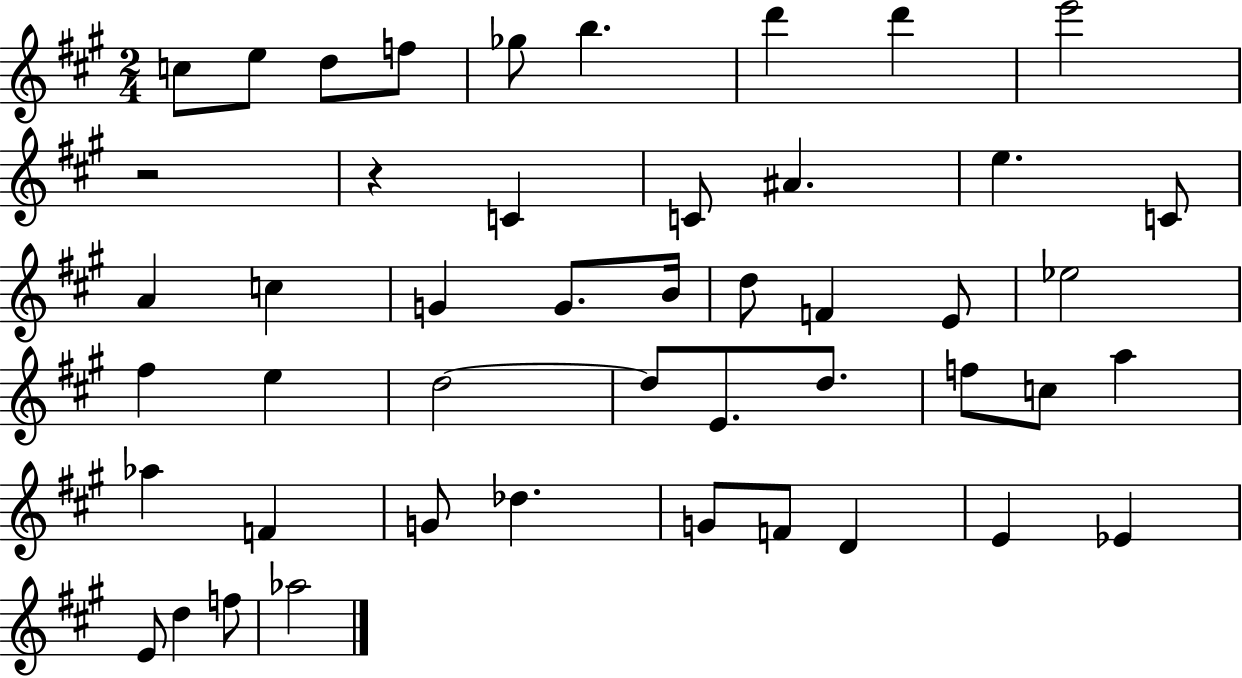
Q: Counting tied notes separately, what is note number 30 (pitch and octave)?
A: F5